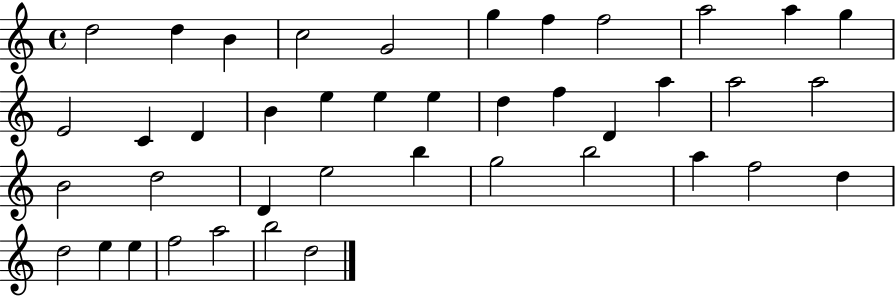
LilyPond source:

{
  \clef treble
  \time 4/4
  \defaultTimeSignature
  \key c \major
  d''2 d''4 b'4 | c''2 g'2 | g''4 f''4 f''2 | a''2 a''4 g''4 | \break e'2 c'4 d'4 | b'4 e''4 e''4 e''4 | d''4 f''4 d'4 a''4 | a''2 a''2 | \break b'2 d''2 | d'4 e''2 b''4 | g''2 b''2 | a''4 f''2 d''4 | \break d''2 e''4 e''4 | f''2 a''2 | b''2 d''2 | \bar "|."
}